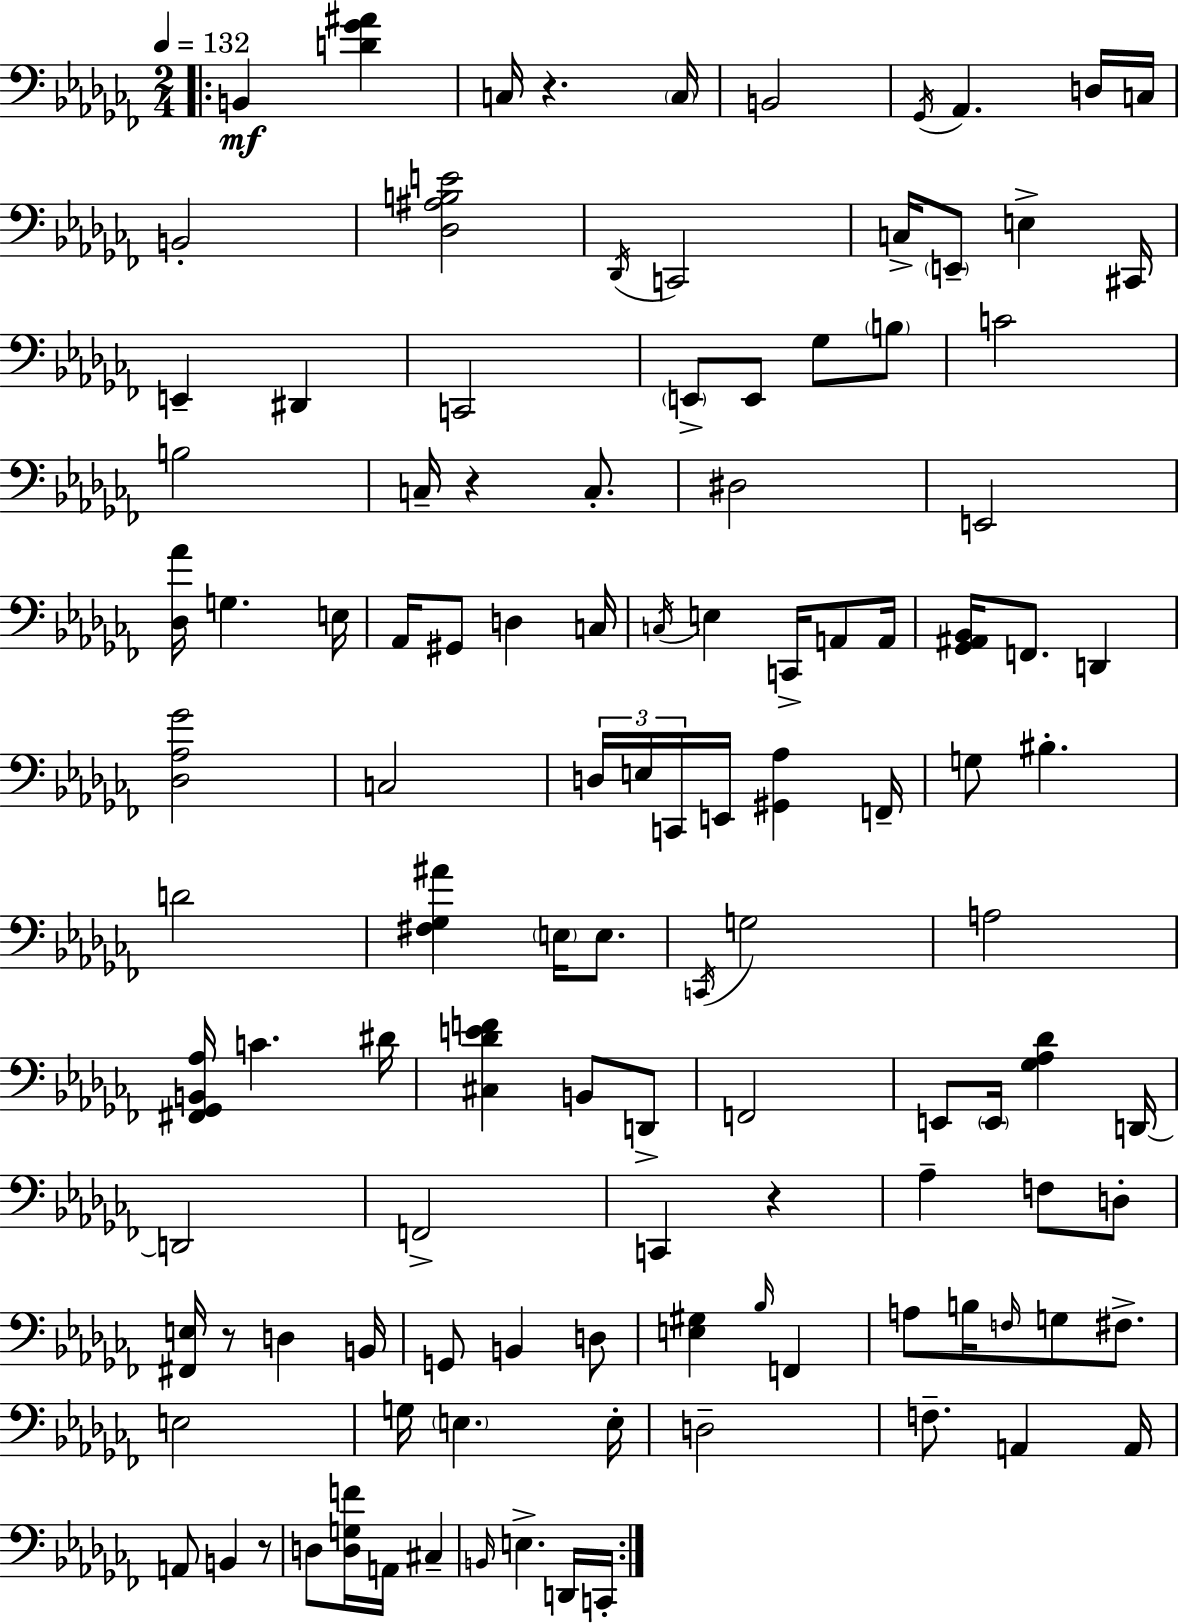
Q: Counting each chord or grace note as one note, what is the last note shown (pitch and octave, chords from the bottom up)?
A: C2